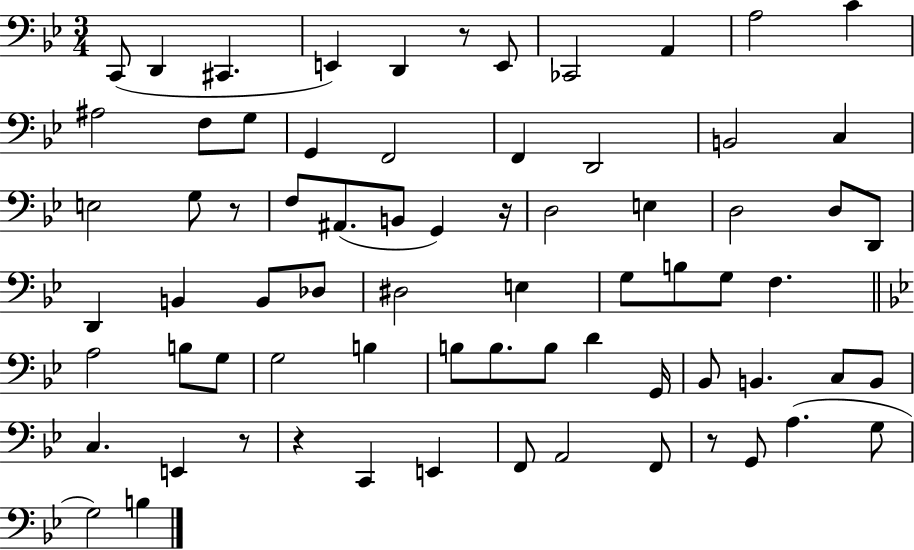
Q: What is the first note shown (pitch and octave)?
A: C2